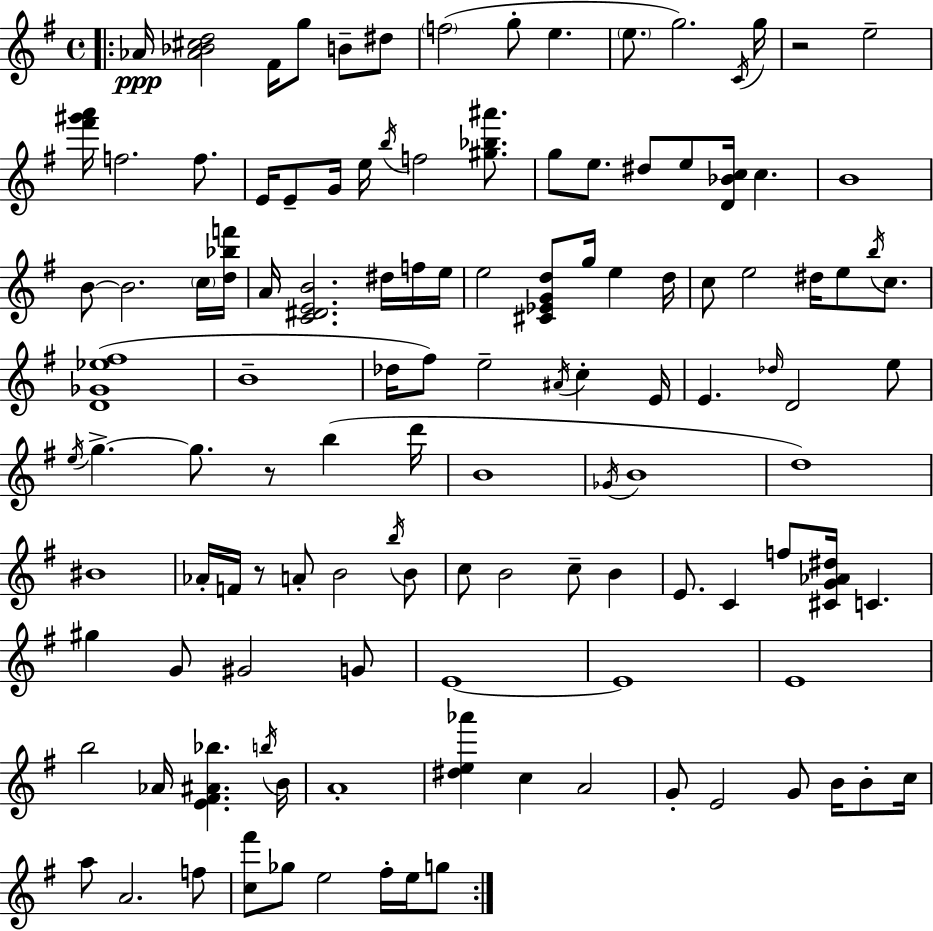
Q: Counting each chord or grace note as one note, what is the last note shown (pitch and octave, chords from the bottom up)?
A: G5